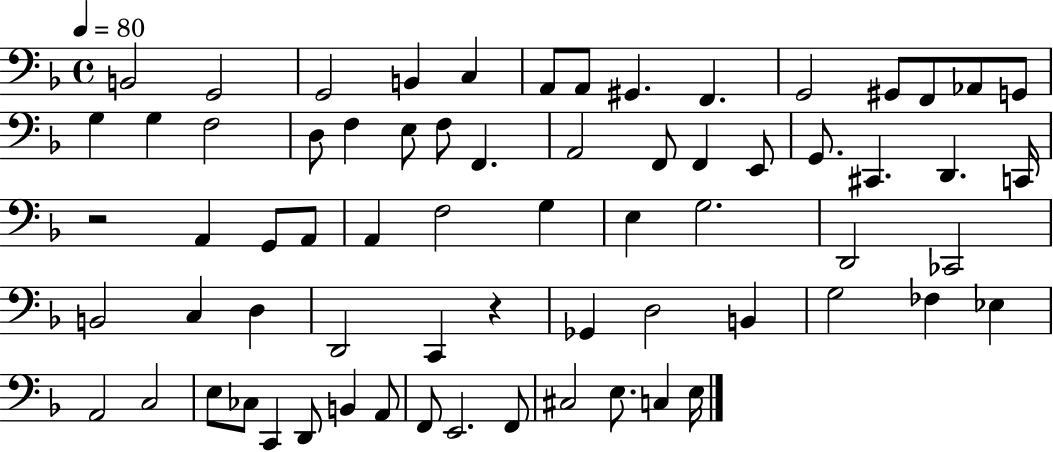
B2/h G2/h G2/h B2/q C3/q A2/e A2/e G#2/q. F2/q. G2/h G#2/e F2/e Ab2/e G2/e G3/q G3/q F3/h D3/e F3/q E3/e F3/e F2/q. A2/h F2/e F2/q E2/e G2/e. C#2/q. D2/q. C2/s R/h A2/q G2/e A2/e A2/q F3/h G3/q E3/q G3/h. D2/h Cb2/h B2/h C3/q D3/q D2/h C2/q R/q Gb2/q D3/h B2/q G3/h Fb3/q Eb3/q A2/h C3/h E3/e Cb3/e C2/q D2/e B2/q A2/e F2/e E2/h. F2/e C#3/h E3/e. C3/q E3/s